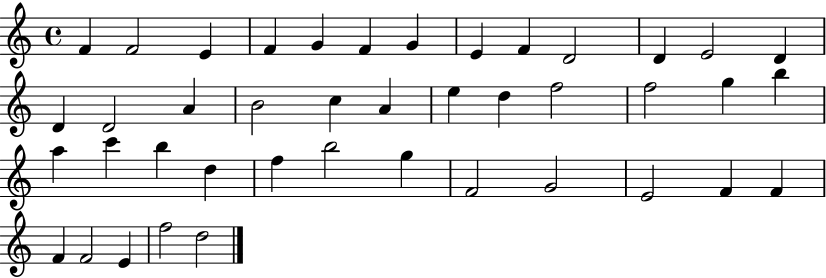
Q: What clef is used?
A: treble